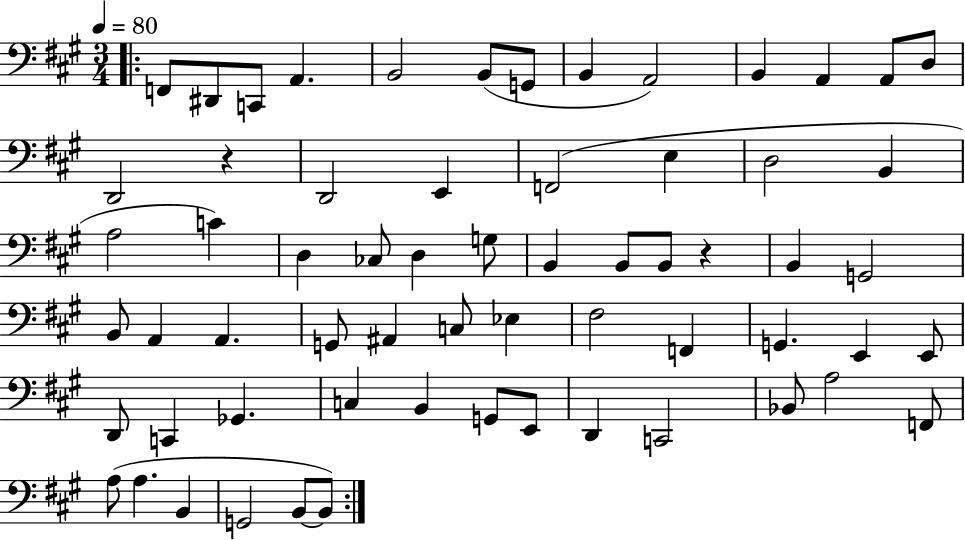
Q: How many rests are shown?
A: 2